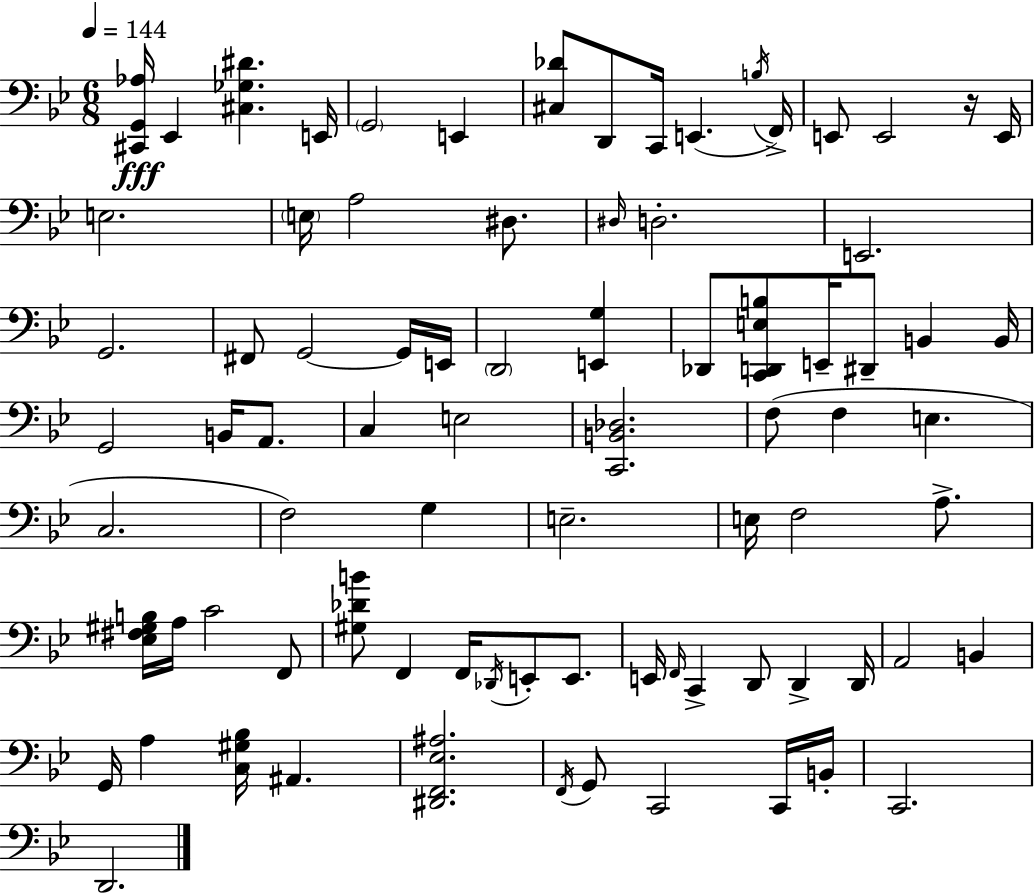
{
  \clef bass
  \numericTimeSignature
  \time 6/8
  \key g \minor
  \tempo 4 = 144
  <cis, g, aes>16\fff ees,4 <cis ges dis'>4. e,16 | \parenthesize g,2 e,4 | <cis des'>8 d,8 c,16 e,4.( \acciaccatura { b16 } f,16->) | e,8 e,2 r16 e,16 | \break e2. | \parenthesize e16 a2 dis8. | \grace { dis16 } d2.-. | e,2. | \break g,2. | fis,8 g,2~ g,16 e,16 | \parenthesize d,2 <e, g>4 | des,8 <c, d, e b>8 e,16-- dis,8-- b,4 b,16 | \break g,2 b,16 a,8. | c4 e2 | <c, b, des>2. | f8( f4 e4. | \break c2. | f2) g4 | e2.-- | e16 f2 a8.-> | \break <ees fis gis b>16 a16 c'2 f,8 | <gis des' b'>8 f,4 f,16 \acciaccatura { des,16 } e,8-. e,8. | e,16 \grace { f,16 } c,4-> d,8 d,4-> d,16 | a,2 b,4 | \break g,16 a4 <c gis bes>16 ais,4. | <dis, f, ees ais>2. | \acciaccatura { f,16 } g,8 c,2 c,16 b,16-. | c,2. | \break d,2. | \bar "|."
}